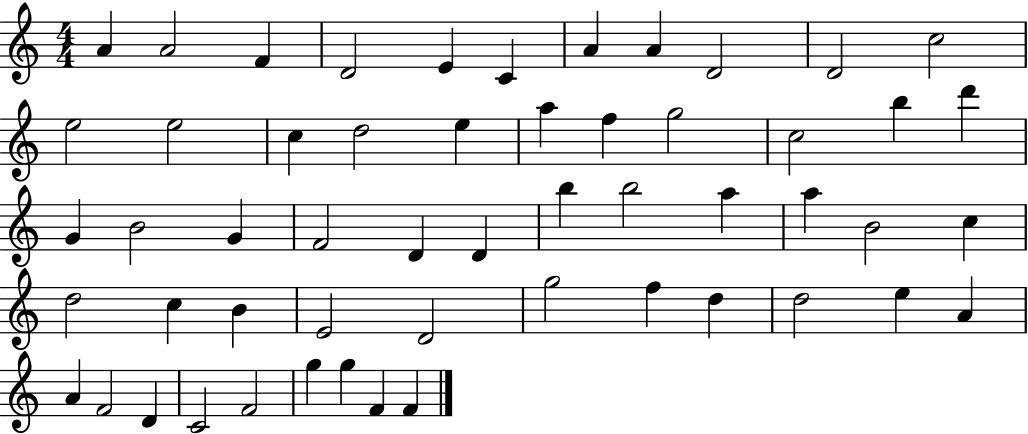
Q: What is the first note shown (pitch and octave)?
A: A4